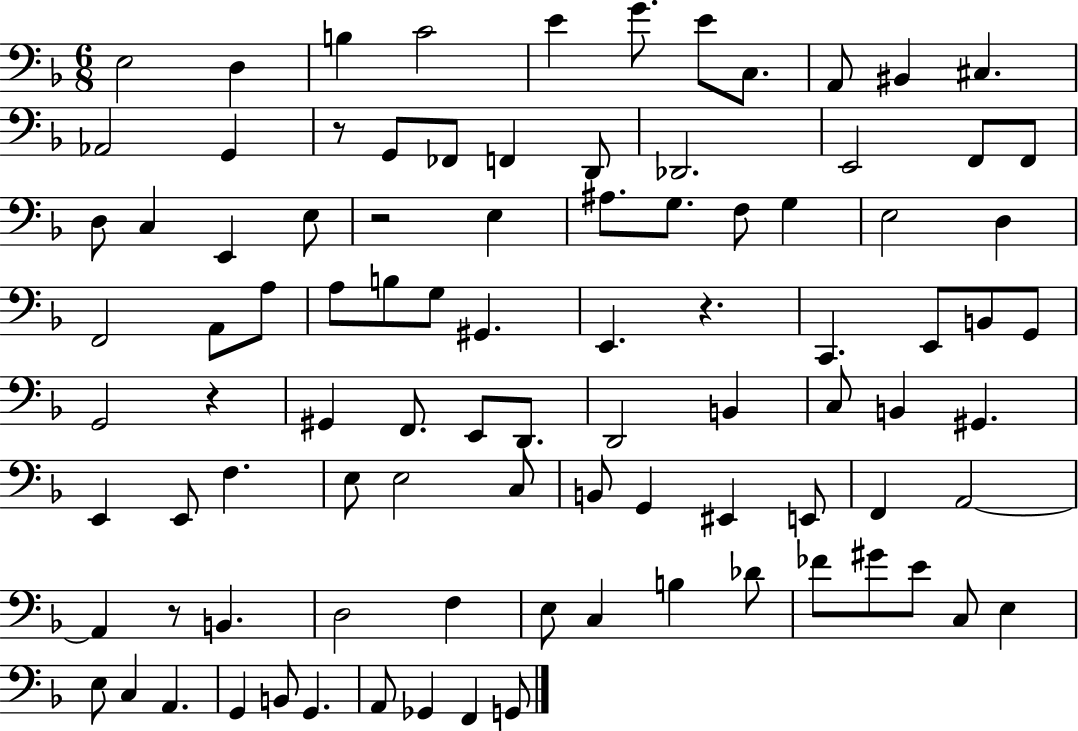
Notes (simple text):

E3/h D3/q B3/q C4/h E4/q G4/e. E4/e C3/e. A2/e B#2/q C#3/q. Ab2/h G2/q R/e G2/e Fb2/e F2/q D2/e Db2/h. E2/h F2/e F2/e D3/e C3/q E2/q E3/e R/h E3/q A#3/e. G3/e. F3/e G3/q E3/h D3/q F2/h A2/e A3/e A3/e B3/e G3/e G#2/q. E2/q. R/q. C2/q. E2/e B2/e G2/e G2/h R/q G#2/q F2/e. E2/e D2/e. D2/h B2/q C3/e B2/q G#2/q. E2/q E2/e F3/q. E3/e E3/h C3/e B2/e G2/q E#2/q E2/e F2/q A2/h A2/q R/e B2/q. D3/h F3/q E3/e C3/q B3/q Db4/e Fb4/e G#4/e E4/e C3/e E3/q E3/e C3/q A2/q. G2/q B2/e G2/q. A2/e Gb2/q F2/q G2/e